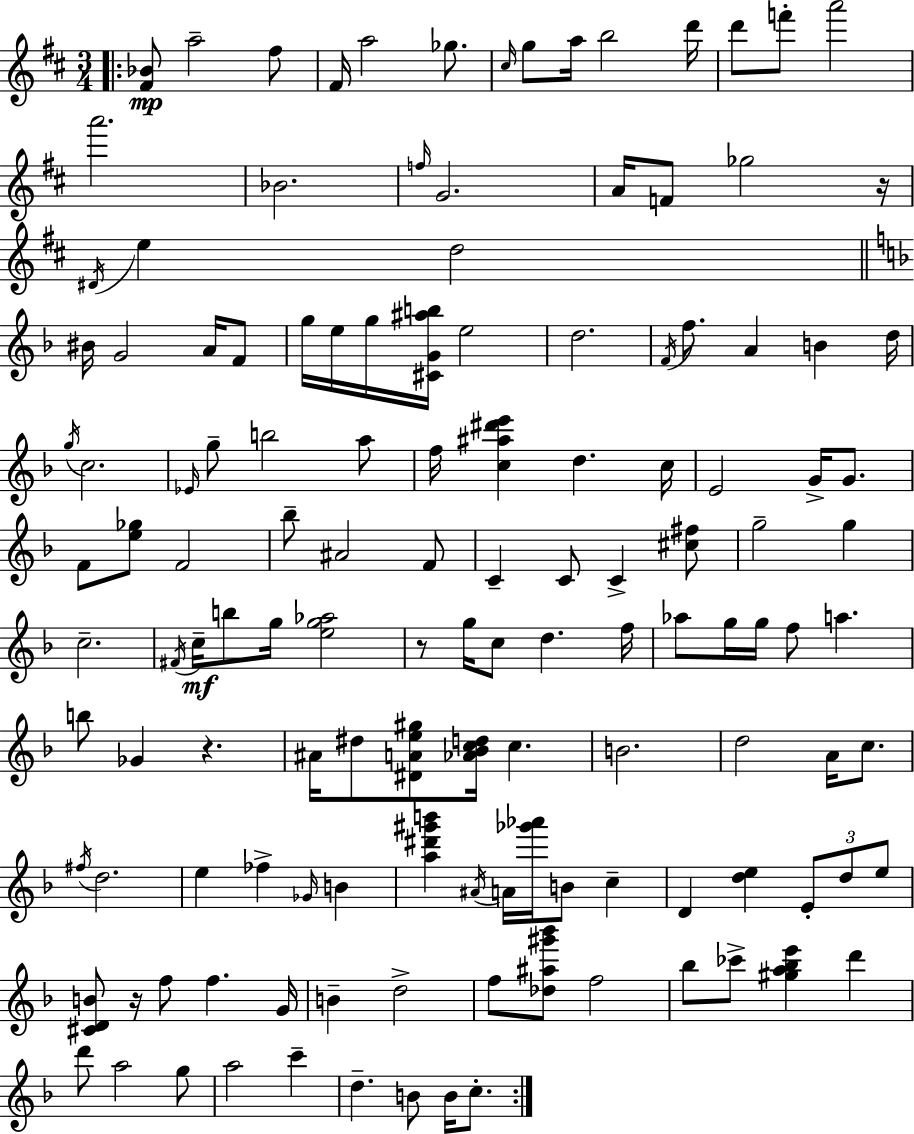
{
  \clef treble
  \numericTimeSignature
  \time 3/4
  \key d \major
  \repeat volta 2 { \bar ".|:" <fis' bes'>8\mp a''2-- fis''8 | fis'16 a''2 ges''8. | \grace { cis''16 } g''8 a''16 b''2 d'''16 | d'''8 f'''8-. a'''2 | \break a'''2. | bes'2. | \grace { f''16 } g'2. | a'16 f'8 ges''2 r16 | \break \acciaccatura { dis'16 } e''4 d''2 | \bar "||" \break \key f \major bis'16 g'2 a'16 f'8 | g''16 e''16 g''16 <cis' g' ais'' b''>16 e''2 | d''2. | \acciaccatura { f'16 } f''8. a'4 b'4 d''16 | \break \acciaccatura { g''16 } c''2. | \grace { ees'16 } g''8-- b''2 a''8 | f''16 <c'' ais'' dis''' e'''>4 d''4. c''16 | e'2 g'16-> g'8. | \break f'8 <e'' ges''>8 f'2 | bes''8-- ais'2 f'8 | c'4-- c'8 c'4-> <cis'' fis''>8 | g''2-- g''4 | \break c''2.-- | \acciaccatura { fis'16 }\mf c''16-- b''8 g''16 <e'' g'' aes''>2 | r8 g''16 c''8 d''4. f''16 | aes''8 g''16 g''16 f''8 a''4. | \break b''8 ges'4 r4. | ais'16 dis''8 <dis' a' e'' gis''>8 <aes' bes' c'' d''>16 c''4. | b'2. | d''2 a'16 c''8. | \break \acciaccatura { fis''16 } d''2. | e''4 fes''4-> \grace { ges'16 } b'4 | <a'' dis''' gis''' b'''>4 \acciaccatura { ais'16 } a'16 <ges''' aes'''>16 b'8 c''4-- | d'4 <d'' e''>4 \tuplet 3/2 { e'8-. d''8 e''8 } | \break <cis' d' b'>8 r16 f''8 f''4. g'16 | b'4-- d''2-> | f''8 <des'' ais'' gis''' bes'''>8 f''2 | bes''8 ces'''8-> <gis'' a'' bes'' e'''>4 d'''4 | \break d'''8 a''2 g''8 | a''2 c'''4-- | d''4.-- b'8 b'16 c''8.-. | }
}